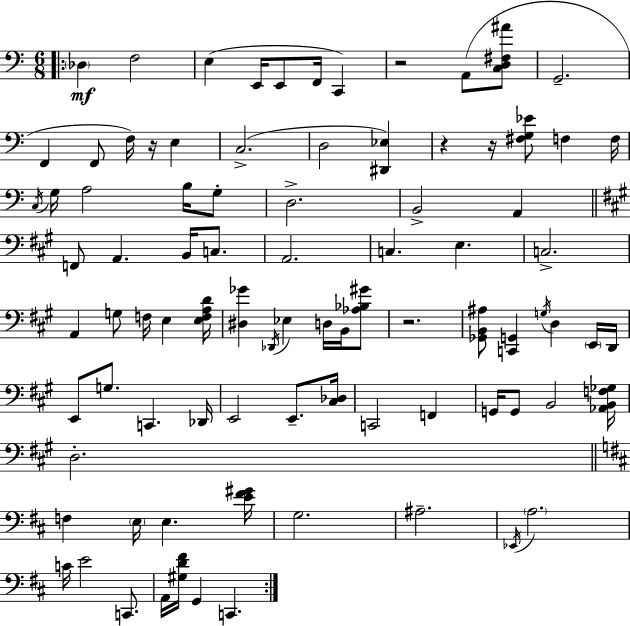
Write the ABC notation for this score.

X:1
T:
M:6/8
L:1/8
K:Am clef=bass
|: !mf!_D,2 F,4 | (E,2 E,,/2 E,, F,,/2 C,,2) | z4 (A,, [C,D,^F,^A] | !tenuto!G,,6 |
F,,2 F,, F,/2) z/2 E,2 | (!accent!C,6 | D,4 [^D,,_E,]2) | z2 z/2 [^F,G,_E] =F,2 =F,/2 |
{/C,/2} G,/2 A,4 B,/2 .G, | !accent!D,6 | !accent!B,,4 A,,2 ||
K:A clef=bass
=F,, A,,3 B,,/2 =C,3/2 | A,,6 | =C,3 E,3 | !accent!=C,6 |
A,,2 =G, =F,/2 E,2 [E,=F,A,D]/2 | [^D,_G]2 {/_D,,/2} _E,2 =D,/2 B,,/2 [_A,_B,^G] | z6 | [_G,,B,,^A,] [=C,,=G,,]2 {/=G,/2} D,2 E,,/2 D,,/2 |
E,, =G,3/2 =C,,3 _D,,/2 | E,,4 !tenuto!E,,3/2 [C,_D,]/2 | =C,,4 =F,,2 | =G,,/2 =G,, B,,4 [_A,,B,,=F,_G,]/2 |
.D,6 ||
K:D clef=bass
=F,2 E,/2 E,3 [E^F^G]/2 | G,6 | !tenuto!^A,6 | {/_E,,/2} A,6 |
=C/2 E4 =C,,3/2 | A,,/2 [^G,DF]/2 =G,,2 =C,,3 :|